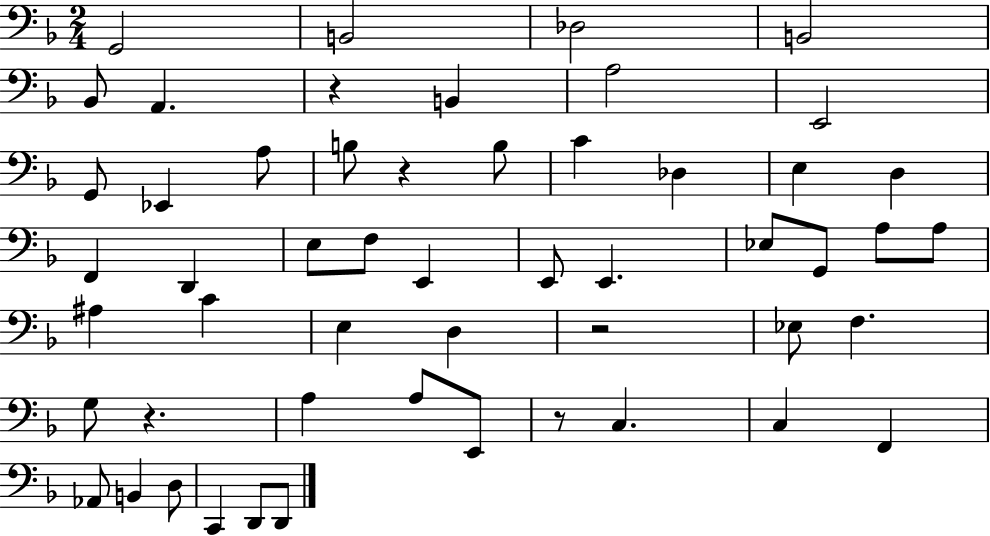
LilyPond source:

{
  \clef bass
  \numericTimeSignature
  \time 2/4
  \key f \major
  g,2 | b,2 | des2 | b,2 | \break bes,8 a,4. | r4 b,4 | a2 | e,2 | \break g,8 ees,4 a8 | b8 r4 b8 | c'4 des4 | e4 d4 | \break f,4 d,4 | e8 f8 e,4 | e,8 e,4. | ees8 g,8 a8 a8 | \break ais4 c'4 | e4 d4 | r2 | ees8 f4. | \break g8 r4. | a4 a8 e,8 | r8 c4. | c4 f,4 | \break aes,8 b,4 d8 | c,4 d,8 d,8 | \bar "|."
}